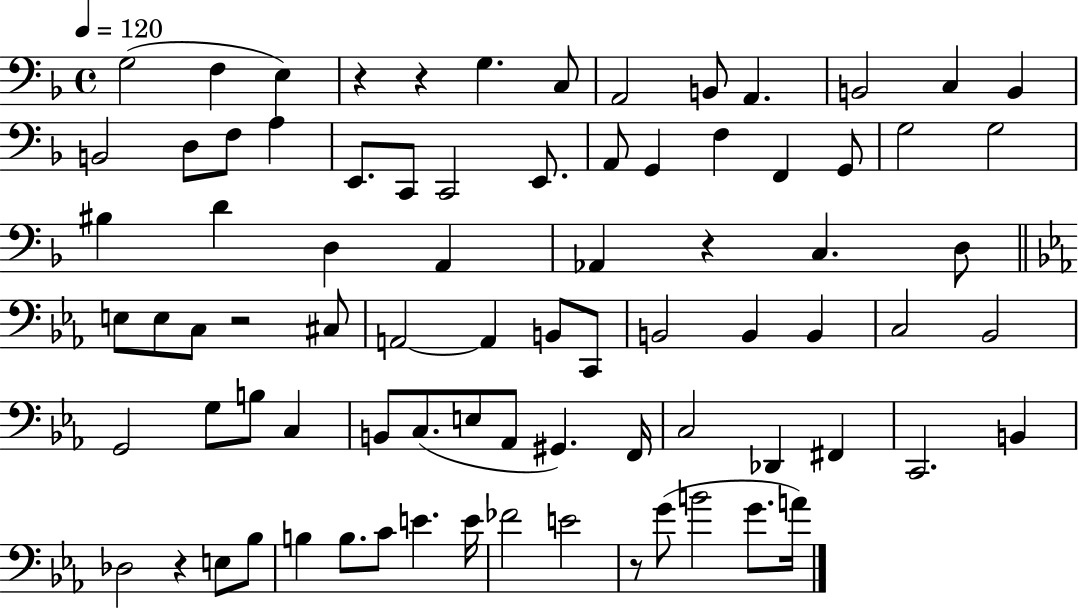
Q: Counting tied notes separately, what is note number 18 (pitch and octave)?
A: C2